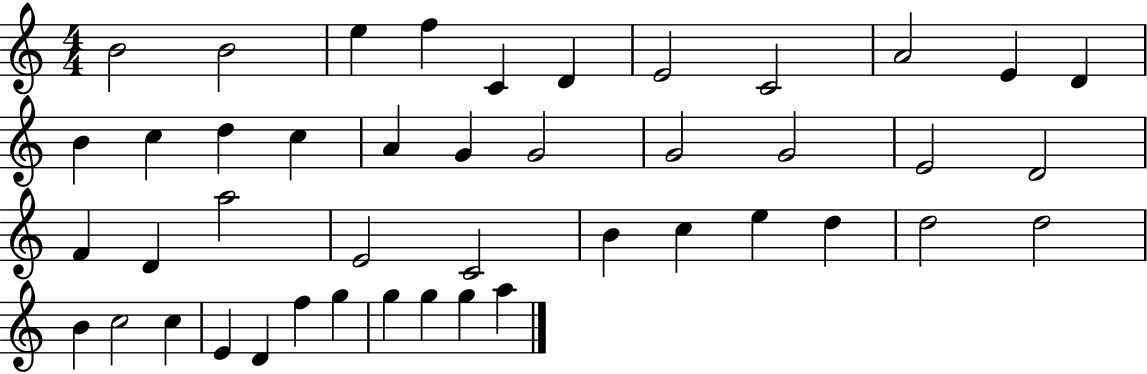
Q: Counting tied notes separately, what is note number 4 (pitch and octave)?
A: F5